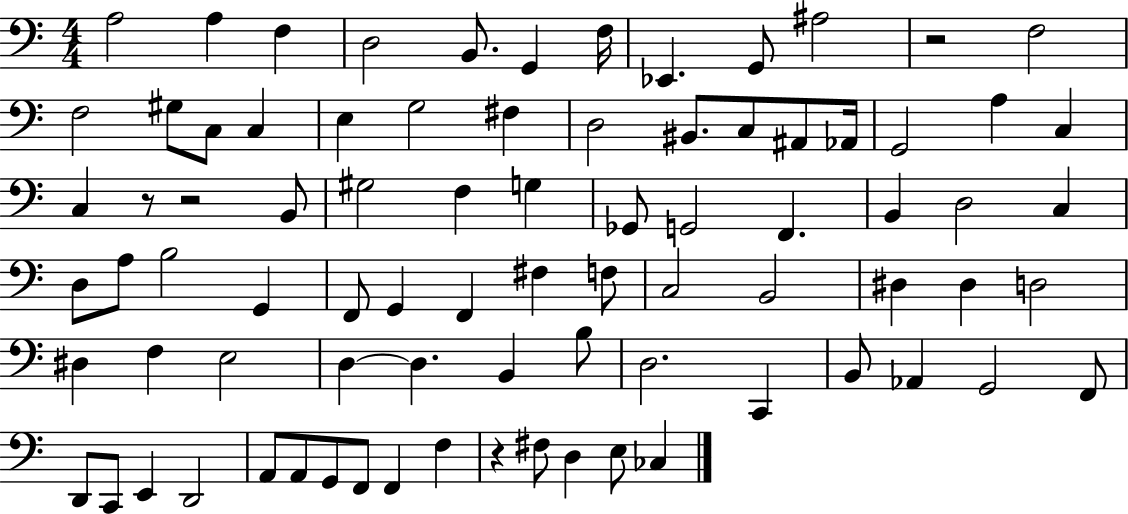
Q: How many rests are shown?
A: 4